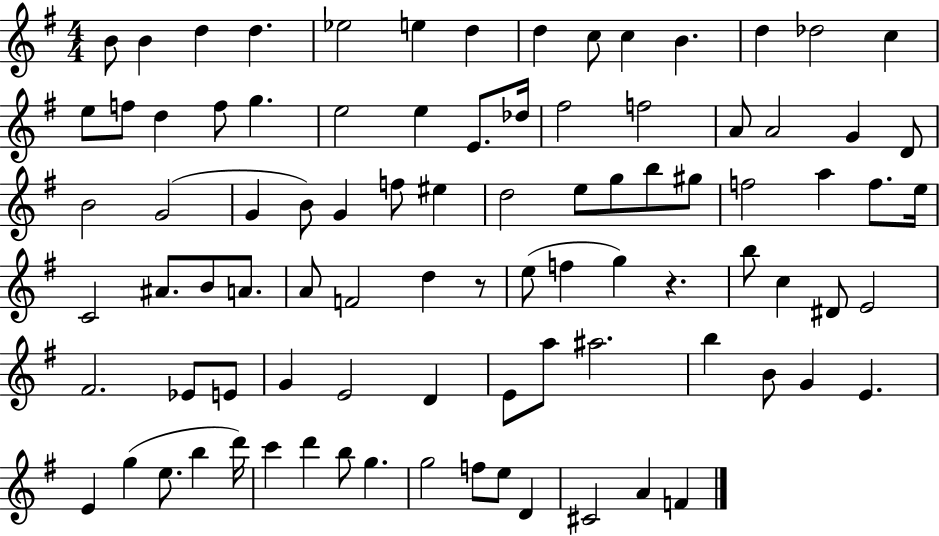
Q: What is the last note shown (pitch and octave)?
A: F4